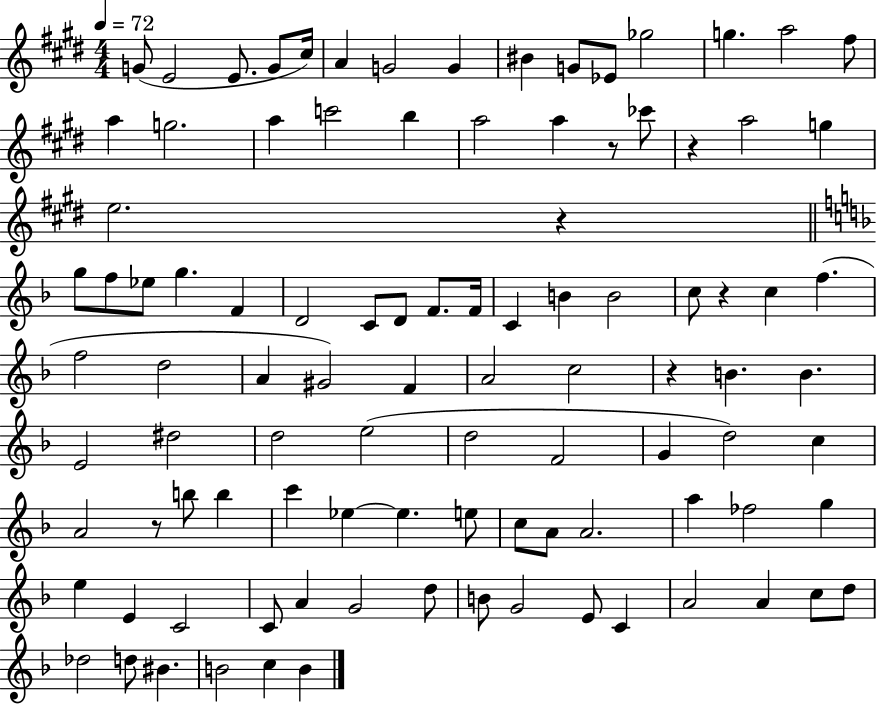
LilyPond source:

{
  \clef treble
  \numericTimeSignature
  \time 4/4
  \key e \major
  \tempo 4 = 72
  g'8( e'2 e'8. g'8 cis''16) | a'4 g'2 g'4 | bis'4 g'8 ees'8 ges''2 | g''4. a''2 fis''8 | \break a''4 g''2. | a''4 c'''2 b''4 | a''2 a''4 r8 ces'''8 | r4 a''2 g''4 | \break e''2. r4 | \bar "||" \break \key d \minor g''8 f''8 ees''8 g''4. f'4 | d'2 c'8 d'8 f'8. f'16 | c'4 b'4 b'2 | c''8 r4 c''4 f''4.( | \break f''2 d''2 | a'4 gis'2) f'4 | a'2 c''2 | r4 b'4. b'4. | \break e'2 dis''2 | d''2 e''2( | d''2 f'2 | g'4 d''2) c''4 | \break a'2 r8 b''8 b''4 | c'''4 ees''4~ ees''4. e''8 | c''8 a'8 a'2. | a''4 fes''2 g''4 | \break e''4 e'4 c'2 | c'8 a'4 g'2 d''8 | b'8 g'2 e'8 c'4 | a'2 a'4 c''8 d''8 | \break des''2 d''8 bis'4. | b'2 c''4 b'4 | \bar "|."
}